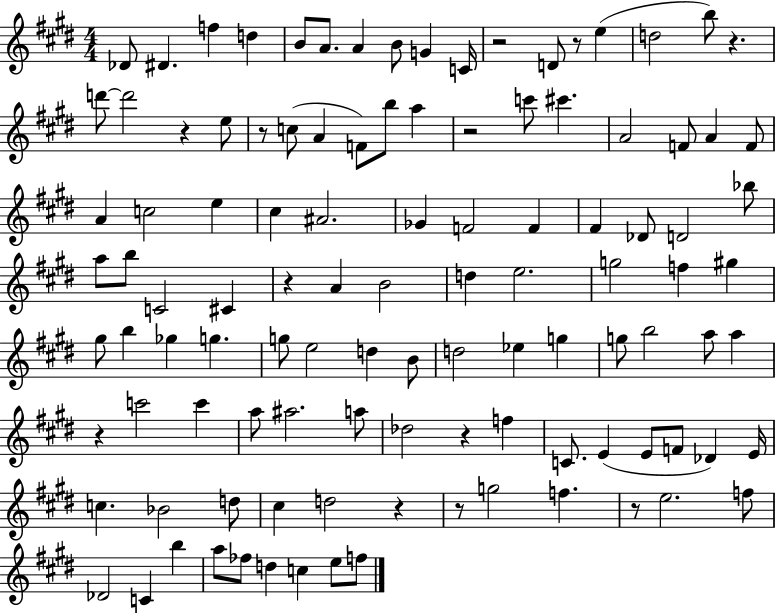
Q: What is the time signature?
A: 4/4